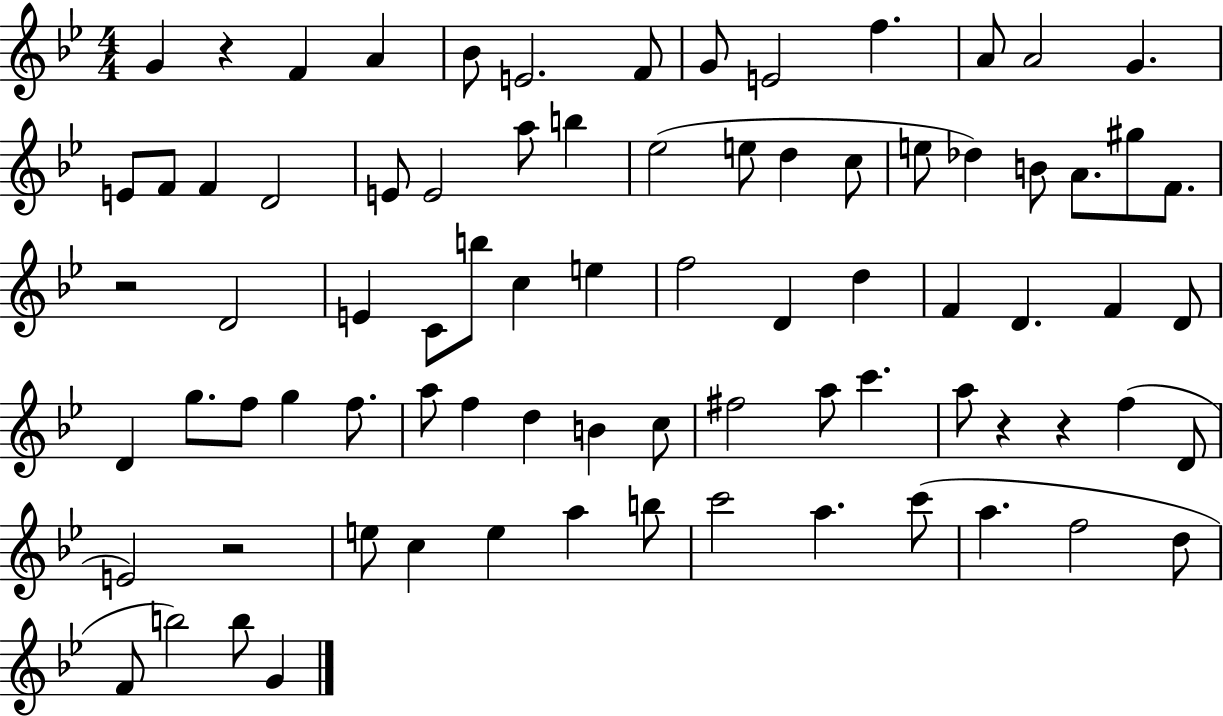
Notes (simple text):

G4/q R/q F4/q A4/q Bb4/e E4/h. F4/e G4/e E4/h F5/q. A4/e A4/h G4/q. E4/e F4/e F4/q D4/h E4/e E4/h A5/e B5/q Eb5/h E5/e D5/q C5/e E5/e Db5/q B4/e A4/e. G#5/e F4/e. R/h D4/h E4/q C4/e B5/e C5/q E5/q F5/h D4/q D5/q F4/q D4/q. F4/q D4/e D4/q G5/e. F5/e G5/q F5/e. A5/e F5/q D5/q B4/q C5/e F#5/h A5/e C6/q. A5/e R/q R/q F5/q D4/e E4/h R/h E5/e C5/q E5/q A5/q B5/e C6/h A5/q. C6/e A5/q. F5/h D5/e F4/e B5/h B5/e G4/q